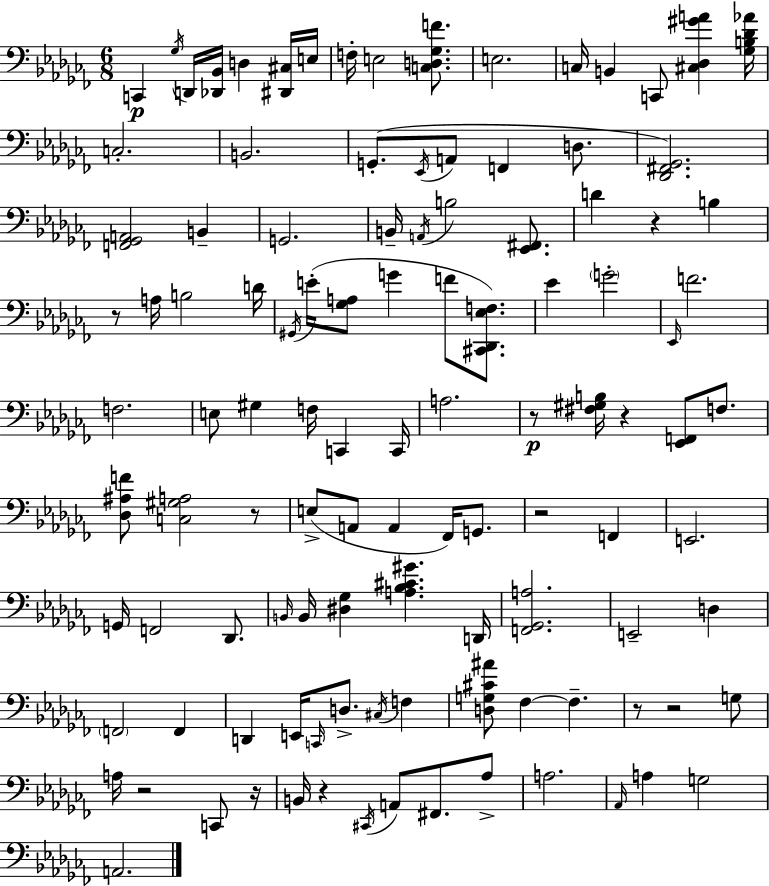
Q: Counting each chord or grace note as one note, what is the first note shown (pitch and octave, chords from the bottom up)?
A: C2